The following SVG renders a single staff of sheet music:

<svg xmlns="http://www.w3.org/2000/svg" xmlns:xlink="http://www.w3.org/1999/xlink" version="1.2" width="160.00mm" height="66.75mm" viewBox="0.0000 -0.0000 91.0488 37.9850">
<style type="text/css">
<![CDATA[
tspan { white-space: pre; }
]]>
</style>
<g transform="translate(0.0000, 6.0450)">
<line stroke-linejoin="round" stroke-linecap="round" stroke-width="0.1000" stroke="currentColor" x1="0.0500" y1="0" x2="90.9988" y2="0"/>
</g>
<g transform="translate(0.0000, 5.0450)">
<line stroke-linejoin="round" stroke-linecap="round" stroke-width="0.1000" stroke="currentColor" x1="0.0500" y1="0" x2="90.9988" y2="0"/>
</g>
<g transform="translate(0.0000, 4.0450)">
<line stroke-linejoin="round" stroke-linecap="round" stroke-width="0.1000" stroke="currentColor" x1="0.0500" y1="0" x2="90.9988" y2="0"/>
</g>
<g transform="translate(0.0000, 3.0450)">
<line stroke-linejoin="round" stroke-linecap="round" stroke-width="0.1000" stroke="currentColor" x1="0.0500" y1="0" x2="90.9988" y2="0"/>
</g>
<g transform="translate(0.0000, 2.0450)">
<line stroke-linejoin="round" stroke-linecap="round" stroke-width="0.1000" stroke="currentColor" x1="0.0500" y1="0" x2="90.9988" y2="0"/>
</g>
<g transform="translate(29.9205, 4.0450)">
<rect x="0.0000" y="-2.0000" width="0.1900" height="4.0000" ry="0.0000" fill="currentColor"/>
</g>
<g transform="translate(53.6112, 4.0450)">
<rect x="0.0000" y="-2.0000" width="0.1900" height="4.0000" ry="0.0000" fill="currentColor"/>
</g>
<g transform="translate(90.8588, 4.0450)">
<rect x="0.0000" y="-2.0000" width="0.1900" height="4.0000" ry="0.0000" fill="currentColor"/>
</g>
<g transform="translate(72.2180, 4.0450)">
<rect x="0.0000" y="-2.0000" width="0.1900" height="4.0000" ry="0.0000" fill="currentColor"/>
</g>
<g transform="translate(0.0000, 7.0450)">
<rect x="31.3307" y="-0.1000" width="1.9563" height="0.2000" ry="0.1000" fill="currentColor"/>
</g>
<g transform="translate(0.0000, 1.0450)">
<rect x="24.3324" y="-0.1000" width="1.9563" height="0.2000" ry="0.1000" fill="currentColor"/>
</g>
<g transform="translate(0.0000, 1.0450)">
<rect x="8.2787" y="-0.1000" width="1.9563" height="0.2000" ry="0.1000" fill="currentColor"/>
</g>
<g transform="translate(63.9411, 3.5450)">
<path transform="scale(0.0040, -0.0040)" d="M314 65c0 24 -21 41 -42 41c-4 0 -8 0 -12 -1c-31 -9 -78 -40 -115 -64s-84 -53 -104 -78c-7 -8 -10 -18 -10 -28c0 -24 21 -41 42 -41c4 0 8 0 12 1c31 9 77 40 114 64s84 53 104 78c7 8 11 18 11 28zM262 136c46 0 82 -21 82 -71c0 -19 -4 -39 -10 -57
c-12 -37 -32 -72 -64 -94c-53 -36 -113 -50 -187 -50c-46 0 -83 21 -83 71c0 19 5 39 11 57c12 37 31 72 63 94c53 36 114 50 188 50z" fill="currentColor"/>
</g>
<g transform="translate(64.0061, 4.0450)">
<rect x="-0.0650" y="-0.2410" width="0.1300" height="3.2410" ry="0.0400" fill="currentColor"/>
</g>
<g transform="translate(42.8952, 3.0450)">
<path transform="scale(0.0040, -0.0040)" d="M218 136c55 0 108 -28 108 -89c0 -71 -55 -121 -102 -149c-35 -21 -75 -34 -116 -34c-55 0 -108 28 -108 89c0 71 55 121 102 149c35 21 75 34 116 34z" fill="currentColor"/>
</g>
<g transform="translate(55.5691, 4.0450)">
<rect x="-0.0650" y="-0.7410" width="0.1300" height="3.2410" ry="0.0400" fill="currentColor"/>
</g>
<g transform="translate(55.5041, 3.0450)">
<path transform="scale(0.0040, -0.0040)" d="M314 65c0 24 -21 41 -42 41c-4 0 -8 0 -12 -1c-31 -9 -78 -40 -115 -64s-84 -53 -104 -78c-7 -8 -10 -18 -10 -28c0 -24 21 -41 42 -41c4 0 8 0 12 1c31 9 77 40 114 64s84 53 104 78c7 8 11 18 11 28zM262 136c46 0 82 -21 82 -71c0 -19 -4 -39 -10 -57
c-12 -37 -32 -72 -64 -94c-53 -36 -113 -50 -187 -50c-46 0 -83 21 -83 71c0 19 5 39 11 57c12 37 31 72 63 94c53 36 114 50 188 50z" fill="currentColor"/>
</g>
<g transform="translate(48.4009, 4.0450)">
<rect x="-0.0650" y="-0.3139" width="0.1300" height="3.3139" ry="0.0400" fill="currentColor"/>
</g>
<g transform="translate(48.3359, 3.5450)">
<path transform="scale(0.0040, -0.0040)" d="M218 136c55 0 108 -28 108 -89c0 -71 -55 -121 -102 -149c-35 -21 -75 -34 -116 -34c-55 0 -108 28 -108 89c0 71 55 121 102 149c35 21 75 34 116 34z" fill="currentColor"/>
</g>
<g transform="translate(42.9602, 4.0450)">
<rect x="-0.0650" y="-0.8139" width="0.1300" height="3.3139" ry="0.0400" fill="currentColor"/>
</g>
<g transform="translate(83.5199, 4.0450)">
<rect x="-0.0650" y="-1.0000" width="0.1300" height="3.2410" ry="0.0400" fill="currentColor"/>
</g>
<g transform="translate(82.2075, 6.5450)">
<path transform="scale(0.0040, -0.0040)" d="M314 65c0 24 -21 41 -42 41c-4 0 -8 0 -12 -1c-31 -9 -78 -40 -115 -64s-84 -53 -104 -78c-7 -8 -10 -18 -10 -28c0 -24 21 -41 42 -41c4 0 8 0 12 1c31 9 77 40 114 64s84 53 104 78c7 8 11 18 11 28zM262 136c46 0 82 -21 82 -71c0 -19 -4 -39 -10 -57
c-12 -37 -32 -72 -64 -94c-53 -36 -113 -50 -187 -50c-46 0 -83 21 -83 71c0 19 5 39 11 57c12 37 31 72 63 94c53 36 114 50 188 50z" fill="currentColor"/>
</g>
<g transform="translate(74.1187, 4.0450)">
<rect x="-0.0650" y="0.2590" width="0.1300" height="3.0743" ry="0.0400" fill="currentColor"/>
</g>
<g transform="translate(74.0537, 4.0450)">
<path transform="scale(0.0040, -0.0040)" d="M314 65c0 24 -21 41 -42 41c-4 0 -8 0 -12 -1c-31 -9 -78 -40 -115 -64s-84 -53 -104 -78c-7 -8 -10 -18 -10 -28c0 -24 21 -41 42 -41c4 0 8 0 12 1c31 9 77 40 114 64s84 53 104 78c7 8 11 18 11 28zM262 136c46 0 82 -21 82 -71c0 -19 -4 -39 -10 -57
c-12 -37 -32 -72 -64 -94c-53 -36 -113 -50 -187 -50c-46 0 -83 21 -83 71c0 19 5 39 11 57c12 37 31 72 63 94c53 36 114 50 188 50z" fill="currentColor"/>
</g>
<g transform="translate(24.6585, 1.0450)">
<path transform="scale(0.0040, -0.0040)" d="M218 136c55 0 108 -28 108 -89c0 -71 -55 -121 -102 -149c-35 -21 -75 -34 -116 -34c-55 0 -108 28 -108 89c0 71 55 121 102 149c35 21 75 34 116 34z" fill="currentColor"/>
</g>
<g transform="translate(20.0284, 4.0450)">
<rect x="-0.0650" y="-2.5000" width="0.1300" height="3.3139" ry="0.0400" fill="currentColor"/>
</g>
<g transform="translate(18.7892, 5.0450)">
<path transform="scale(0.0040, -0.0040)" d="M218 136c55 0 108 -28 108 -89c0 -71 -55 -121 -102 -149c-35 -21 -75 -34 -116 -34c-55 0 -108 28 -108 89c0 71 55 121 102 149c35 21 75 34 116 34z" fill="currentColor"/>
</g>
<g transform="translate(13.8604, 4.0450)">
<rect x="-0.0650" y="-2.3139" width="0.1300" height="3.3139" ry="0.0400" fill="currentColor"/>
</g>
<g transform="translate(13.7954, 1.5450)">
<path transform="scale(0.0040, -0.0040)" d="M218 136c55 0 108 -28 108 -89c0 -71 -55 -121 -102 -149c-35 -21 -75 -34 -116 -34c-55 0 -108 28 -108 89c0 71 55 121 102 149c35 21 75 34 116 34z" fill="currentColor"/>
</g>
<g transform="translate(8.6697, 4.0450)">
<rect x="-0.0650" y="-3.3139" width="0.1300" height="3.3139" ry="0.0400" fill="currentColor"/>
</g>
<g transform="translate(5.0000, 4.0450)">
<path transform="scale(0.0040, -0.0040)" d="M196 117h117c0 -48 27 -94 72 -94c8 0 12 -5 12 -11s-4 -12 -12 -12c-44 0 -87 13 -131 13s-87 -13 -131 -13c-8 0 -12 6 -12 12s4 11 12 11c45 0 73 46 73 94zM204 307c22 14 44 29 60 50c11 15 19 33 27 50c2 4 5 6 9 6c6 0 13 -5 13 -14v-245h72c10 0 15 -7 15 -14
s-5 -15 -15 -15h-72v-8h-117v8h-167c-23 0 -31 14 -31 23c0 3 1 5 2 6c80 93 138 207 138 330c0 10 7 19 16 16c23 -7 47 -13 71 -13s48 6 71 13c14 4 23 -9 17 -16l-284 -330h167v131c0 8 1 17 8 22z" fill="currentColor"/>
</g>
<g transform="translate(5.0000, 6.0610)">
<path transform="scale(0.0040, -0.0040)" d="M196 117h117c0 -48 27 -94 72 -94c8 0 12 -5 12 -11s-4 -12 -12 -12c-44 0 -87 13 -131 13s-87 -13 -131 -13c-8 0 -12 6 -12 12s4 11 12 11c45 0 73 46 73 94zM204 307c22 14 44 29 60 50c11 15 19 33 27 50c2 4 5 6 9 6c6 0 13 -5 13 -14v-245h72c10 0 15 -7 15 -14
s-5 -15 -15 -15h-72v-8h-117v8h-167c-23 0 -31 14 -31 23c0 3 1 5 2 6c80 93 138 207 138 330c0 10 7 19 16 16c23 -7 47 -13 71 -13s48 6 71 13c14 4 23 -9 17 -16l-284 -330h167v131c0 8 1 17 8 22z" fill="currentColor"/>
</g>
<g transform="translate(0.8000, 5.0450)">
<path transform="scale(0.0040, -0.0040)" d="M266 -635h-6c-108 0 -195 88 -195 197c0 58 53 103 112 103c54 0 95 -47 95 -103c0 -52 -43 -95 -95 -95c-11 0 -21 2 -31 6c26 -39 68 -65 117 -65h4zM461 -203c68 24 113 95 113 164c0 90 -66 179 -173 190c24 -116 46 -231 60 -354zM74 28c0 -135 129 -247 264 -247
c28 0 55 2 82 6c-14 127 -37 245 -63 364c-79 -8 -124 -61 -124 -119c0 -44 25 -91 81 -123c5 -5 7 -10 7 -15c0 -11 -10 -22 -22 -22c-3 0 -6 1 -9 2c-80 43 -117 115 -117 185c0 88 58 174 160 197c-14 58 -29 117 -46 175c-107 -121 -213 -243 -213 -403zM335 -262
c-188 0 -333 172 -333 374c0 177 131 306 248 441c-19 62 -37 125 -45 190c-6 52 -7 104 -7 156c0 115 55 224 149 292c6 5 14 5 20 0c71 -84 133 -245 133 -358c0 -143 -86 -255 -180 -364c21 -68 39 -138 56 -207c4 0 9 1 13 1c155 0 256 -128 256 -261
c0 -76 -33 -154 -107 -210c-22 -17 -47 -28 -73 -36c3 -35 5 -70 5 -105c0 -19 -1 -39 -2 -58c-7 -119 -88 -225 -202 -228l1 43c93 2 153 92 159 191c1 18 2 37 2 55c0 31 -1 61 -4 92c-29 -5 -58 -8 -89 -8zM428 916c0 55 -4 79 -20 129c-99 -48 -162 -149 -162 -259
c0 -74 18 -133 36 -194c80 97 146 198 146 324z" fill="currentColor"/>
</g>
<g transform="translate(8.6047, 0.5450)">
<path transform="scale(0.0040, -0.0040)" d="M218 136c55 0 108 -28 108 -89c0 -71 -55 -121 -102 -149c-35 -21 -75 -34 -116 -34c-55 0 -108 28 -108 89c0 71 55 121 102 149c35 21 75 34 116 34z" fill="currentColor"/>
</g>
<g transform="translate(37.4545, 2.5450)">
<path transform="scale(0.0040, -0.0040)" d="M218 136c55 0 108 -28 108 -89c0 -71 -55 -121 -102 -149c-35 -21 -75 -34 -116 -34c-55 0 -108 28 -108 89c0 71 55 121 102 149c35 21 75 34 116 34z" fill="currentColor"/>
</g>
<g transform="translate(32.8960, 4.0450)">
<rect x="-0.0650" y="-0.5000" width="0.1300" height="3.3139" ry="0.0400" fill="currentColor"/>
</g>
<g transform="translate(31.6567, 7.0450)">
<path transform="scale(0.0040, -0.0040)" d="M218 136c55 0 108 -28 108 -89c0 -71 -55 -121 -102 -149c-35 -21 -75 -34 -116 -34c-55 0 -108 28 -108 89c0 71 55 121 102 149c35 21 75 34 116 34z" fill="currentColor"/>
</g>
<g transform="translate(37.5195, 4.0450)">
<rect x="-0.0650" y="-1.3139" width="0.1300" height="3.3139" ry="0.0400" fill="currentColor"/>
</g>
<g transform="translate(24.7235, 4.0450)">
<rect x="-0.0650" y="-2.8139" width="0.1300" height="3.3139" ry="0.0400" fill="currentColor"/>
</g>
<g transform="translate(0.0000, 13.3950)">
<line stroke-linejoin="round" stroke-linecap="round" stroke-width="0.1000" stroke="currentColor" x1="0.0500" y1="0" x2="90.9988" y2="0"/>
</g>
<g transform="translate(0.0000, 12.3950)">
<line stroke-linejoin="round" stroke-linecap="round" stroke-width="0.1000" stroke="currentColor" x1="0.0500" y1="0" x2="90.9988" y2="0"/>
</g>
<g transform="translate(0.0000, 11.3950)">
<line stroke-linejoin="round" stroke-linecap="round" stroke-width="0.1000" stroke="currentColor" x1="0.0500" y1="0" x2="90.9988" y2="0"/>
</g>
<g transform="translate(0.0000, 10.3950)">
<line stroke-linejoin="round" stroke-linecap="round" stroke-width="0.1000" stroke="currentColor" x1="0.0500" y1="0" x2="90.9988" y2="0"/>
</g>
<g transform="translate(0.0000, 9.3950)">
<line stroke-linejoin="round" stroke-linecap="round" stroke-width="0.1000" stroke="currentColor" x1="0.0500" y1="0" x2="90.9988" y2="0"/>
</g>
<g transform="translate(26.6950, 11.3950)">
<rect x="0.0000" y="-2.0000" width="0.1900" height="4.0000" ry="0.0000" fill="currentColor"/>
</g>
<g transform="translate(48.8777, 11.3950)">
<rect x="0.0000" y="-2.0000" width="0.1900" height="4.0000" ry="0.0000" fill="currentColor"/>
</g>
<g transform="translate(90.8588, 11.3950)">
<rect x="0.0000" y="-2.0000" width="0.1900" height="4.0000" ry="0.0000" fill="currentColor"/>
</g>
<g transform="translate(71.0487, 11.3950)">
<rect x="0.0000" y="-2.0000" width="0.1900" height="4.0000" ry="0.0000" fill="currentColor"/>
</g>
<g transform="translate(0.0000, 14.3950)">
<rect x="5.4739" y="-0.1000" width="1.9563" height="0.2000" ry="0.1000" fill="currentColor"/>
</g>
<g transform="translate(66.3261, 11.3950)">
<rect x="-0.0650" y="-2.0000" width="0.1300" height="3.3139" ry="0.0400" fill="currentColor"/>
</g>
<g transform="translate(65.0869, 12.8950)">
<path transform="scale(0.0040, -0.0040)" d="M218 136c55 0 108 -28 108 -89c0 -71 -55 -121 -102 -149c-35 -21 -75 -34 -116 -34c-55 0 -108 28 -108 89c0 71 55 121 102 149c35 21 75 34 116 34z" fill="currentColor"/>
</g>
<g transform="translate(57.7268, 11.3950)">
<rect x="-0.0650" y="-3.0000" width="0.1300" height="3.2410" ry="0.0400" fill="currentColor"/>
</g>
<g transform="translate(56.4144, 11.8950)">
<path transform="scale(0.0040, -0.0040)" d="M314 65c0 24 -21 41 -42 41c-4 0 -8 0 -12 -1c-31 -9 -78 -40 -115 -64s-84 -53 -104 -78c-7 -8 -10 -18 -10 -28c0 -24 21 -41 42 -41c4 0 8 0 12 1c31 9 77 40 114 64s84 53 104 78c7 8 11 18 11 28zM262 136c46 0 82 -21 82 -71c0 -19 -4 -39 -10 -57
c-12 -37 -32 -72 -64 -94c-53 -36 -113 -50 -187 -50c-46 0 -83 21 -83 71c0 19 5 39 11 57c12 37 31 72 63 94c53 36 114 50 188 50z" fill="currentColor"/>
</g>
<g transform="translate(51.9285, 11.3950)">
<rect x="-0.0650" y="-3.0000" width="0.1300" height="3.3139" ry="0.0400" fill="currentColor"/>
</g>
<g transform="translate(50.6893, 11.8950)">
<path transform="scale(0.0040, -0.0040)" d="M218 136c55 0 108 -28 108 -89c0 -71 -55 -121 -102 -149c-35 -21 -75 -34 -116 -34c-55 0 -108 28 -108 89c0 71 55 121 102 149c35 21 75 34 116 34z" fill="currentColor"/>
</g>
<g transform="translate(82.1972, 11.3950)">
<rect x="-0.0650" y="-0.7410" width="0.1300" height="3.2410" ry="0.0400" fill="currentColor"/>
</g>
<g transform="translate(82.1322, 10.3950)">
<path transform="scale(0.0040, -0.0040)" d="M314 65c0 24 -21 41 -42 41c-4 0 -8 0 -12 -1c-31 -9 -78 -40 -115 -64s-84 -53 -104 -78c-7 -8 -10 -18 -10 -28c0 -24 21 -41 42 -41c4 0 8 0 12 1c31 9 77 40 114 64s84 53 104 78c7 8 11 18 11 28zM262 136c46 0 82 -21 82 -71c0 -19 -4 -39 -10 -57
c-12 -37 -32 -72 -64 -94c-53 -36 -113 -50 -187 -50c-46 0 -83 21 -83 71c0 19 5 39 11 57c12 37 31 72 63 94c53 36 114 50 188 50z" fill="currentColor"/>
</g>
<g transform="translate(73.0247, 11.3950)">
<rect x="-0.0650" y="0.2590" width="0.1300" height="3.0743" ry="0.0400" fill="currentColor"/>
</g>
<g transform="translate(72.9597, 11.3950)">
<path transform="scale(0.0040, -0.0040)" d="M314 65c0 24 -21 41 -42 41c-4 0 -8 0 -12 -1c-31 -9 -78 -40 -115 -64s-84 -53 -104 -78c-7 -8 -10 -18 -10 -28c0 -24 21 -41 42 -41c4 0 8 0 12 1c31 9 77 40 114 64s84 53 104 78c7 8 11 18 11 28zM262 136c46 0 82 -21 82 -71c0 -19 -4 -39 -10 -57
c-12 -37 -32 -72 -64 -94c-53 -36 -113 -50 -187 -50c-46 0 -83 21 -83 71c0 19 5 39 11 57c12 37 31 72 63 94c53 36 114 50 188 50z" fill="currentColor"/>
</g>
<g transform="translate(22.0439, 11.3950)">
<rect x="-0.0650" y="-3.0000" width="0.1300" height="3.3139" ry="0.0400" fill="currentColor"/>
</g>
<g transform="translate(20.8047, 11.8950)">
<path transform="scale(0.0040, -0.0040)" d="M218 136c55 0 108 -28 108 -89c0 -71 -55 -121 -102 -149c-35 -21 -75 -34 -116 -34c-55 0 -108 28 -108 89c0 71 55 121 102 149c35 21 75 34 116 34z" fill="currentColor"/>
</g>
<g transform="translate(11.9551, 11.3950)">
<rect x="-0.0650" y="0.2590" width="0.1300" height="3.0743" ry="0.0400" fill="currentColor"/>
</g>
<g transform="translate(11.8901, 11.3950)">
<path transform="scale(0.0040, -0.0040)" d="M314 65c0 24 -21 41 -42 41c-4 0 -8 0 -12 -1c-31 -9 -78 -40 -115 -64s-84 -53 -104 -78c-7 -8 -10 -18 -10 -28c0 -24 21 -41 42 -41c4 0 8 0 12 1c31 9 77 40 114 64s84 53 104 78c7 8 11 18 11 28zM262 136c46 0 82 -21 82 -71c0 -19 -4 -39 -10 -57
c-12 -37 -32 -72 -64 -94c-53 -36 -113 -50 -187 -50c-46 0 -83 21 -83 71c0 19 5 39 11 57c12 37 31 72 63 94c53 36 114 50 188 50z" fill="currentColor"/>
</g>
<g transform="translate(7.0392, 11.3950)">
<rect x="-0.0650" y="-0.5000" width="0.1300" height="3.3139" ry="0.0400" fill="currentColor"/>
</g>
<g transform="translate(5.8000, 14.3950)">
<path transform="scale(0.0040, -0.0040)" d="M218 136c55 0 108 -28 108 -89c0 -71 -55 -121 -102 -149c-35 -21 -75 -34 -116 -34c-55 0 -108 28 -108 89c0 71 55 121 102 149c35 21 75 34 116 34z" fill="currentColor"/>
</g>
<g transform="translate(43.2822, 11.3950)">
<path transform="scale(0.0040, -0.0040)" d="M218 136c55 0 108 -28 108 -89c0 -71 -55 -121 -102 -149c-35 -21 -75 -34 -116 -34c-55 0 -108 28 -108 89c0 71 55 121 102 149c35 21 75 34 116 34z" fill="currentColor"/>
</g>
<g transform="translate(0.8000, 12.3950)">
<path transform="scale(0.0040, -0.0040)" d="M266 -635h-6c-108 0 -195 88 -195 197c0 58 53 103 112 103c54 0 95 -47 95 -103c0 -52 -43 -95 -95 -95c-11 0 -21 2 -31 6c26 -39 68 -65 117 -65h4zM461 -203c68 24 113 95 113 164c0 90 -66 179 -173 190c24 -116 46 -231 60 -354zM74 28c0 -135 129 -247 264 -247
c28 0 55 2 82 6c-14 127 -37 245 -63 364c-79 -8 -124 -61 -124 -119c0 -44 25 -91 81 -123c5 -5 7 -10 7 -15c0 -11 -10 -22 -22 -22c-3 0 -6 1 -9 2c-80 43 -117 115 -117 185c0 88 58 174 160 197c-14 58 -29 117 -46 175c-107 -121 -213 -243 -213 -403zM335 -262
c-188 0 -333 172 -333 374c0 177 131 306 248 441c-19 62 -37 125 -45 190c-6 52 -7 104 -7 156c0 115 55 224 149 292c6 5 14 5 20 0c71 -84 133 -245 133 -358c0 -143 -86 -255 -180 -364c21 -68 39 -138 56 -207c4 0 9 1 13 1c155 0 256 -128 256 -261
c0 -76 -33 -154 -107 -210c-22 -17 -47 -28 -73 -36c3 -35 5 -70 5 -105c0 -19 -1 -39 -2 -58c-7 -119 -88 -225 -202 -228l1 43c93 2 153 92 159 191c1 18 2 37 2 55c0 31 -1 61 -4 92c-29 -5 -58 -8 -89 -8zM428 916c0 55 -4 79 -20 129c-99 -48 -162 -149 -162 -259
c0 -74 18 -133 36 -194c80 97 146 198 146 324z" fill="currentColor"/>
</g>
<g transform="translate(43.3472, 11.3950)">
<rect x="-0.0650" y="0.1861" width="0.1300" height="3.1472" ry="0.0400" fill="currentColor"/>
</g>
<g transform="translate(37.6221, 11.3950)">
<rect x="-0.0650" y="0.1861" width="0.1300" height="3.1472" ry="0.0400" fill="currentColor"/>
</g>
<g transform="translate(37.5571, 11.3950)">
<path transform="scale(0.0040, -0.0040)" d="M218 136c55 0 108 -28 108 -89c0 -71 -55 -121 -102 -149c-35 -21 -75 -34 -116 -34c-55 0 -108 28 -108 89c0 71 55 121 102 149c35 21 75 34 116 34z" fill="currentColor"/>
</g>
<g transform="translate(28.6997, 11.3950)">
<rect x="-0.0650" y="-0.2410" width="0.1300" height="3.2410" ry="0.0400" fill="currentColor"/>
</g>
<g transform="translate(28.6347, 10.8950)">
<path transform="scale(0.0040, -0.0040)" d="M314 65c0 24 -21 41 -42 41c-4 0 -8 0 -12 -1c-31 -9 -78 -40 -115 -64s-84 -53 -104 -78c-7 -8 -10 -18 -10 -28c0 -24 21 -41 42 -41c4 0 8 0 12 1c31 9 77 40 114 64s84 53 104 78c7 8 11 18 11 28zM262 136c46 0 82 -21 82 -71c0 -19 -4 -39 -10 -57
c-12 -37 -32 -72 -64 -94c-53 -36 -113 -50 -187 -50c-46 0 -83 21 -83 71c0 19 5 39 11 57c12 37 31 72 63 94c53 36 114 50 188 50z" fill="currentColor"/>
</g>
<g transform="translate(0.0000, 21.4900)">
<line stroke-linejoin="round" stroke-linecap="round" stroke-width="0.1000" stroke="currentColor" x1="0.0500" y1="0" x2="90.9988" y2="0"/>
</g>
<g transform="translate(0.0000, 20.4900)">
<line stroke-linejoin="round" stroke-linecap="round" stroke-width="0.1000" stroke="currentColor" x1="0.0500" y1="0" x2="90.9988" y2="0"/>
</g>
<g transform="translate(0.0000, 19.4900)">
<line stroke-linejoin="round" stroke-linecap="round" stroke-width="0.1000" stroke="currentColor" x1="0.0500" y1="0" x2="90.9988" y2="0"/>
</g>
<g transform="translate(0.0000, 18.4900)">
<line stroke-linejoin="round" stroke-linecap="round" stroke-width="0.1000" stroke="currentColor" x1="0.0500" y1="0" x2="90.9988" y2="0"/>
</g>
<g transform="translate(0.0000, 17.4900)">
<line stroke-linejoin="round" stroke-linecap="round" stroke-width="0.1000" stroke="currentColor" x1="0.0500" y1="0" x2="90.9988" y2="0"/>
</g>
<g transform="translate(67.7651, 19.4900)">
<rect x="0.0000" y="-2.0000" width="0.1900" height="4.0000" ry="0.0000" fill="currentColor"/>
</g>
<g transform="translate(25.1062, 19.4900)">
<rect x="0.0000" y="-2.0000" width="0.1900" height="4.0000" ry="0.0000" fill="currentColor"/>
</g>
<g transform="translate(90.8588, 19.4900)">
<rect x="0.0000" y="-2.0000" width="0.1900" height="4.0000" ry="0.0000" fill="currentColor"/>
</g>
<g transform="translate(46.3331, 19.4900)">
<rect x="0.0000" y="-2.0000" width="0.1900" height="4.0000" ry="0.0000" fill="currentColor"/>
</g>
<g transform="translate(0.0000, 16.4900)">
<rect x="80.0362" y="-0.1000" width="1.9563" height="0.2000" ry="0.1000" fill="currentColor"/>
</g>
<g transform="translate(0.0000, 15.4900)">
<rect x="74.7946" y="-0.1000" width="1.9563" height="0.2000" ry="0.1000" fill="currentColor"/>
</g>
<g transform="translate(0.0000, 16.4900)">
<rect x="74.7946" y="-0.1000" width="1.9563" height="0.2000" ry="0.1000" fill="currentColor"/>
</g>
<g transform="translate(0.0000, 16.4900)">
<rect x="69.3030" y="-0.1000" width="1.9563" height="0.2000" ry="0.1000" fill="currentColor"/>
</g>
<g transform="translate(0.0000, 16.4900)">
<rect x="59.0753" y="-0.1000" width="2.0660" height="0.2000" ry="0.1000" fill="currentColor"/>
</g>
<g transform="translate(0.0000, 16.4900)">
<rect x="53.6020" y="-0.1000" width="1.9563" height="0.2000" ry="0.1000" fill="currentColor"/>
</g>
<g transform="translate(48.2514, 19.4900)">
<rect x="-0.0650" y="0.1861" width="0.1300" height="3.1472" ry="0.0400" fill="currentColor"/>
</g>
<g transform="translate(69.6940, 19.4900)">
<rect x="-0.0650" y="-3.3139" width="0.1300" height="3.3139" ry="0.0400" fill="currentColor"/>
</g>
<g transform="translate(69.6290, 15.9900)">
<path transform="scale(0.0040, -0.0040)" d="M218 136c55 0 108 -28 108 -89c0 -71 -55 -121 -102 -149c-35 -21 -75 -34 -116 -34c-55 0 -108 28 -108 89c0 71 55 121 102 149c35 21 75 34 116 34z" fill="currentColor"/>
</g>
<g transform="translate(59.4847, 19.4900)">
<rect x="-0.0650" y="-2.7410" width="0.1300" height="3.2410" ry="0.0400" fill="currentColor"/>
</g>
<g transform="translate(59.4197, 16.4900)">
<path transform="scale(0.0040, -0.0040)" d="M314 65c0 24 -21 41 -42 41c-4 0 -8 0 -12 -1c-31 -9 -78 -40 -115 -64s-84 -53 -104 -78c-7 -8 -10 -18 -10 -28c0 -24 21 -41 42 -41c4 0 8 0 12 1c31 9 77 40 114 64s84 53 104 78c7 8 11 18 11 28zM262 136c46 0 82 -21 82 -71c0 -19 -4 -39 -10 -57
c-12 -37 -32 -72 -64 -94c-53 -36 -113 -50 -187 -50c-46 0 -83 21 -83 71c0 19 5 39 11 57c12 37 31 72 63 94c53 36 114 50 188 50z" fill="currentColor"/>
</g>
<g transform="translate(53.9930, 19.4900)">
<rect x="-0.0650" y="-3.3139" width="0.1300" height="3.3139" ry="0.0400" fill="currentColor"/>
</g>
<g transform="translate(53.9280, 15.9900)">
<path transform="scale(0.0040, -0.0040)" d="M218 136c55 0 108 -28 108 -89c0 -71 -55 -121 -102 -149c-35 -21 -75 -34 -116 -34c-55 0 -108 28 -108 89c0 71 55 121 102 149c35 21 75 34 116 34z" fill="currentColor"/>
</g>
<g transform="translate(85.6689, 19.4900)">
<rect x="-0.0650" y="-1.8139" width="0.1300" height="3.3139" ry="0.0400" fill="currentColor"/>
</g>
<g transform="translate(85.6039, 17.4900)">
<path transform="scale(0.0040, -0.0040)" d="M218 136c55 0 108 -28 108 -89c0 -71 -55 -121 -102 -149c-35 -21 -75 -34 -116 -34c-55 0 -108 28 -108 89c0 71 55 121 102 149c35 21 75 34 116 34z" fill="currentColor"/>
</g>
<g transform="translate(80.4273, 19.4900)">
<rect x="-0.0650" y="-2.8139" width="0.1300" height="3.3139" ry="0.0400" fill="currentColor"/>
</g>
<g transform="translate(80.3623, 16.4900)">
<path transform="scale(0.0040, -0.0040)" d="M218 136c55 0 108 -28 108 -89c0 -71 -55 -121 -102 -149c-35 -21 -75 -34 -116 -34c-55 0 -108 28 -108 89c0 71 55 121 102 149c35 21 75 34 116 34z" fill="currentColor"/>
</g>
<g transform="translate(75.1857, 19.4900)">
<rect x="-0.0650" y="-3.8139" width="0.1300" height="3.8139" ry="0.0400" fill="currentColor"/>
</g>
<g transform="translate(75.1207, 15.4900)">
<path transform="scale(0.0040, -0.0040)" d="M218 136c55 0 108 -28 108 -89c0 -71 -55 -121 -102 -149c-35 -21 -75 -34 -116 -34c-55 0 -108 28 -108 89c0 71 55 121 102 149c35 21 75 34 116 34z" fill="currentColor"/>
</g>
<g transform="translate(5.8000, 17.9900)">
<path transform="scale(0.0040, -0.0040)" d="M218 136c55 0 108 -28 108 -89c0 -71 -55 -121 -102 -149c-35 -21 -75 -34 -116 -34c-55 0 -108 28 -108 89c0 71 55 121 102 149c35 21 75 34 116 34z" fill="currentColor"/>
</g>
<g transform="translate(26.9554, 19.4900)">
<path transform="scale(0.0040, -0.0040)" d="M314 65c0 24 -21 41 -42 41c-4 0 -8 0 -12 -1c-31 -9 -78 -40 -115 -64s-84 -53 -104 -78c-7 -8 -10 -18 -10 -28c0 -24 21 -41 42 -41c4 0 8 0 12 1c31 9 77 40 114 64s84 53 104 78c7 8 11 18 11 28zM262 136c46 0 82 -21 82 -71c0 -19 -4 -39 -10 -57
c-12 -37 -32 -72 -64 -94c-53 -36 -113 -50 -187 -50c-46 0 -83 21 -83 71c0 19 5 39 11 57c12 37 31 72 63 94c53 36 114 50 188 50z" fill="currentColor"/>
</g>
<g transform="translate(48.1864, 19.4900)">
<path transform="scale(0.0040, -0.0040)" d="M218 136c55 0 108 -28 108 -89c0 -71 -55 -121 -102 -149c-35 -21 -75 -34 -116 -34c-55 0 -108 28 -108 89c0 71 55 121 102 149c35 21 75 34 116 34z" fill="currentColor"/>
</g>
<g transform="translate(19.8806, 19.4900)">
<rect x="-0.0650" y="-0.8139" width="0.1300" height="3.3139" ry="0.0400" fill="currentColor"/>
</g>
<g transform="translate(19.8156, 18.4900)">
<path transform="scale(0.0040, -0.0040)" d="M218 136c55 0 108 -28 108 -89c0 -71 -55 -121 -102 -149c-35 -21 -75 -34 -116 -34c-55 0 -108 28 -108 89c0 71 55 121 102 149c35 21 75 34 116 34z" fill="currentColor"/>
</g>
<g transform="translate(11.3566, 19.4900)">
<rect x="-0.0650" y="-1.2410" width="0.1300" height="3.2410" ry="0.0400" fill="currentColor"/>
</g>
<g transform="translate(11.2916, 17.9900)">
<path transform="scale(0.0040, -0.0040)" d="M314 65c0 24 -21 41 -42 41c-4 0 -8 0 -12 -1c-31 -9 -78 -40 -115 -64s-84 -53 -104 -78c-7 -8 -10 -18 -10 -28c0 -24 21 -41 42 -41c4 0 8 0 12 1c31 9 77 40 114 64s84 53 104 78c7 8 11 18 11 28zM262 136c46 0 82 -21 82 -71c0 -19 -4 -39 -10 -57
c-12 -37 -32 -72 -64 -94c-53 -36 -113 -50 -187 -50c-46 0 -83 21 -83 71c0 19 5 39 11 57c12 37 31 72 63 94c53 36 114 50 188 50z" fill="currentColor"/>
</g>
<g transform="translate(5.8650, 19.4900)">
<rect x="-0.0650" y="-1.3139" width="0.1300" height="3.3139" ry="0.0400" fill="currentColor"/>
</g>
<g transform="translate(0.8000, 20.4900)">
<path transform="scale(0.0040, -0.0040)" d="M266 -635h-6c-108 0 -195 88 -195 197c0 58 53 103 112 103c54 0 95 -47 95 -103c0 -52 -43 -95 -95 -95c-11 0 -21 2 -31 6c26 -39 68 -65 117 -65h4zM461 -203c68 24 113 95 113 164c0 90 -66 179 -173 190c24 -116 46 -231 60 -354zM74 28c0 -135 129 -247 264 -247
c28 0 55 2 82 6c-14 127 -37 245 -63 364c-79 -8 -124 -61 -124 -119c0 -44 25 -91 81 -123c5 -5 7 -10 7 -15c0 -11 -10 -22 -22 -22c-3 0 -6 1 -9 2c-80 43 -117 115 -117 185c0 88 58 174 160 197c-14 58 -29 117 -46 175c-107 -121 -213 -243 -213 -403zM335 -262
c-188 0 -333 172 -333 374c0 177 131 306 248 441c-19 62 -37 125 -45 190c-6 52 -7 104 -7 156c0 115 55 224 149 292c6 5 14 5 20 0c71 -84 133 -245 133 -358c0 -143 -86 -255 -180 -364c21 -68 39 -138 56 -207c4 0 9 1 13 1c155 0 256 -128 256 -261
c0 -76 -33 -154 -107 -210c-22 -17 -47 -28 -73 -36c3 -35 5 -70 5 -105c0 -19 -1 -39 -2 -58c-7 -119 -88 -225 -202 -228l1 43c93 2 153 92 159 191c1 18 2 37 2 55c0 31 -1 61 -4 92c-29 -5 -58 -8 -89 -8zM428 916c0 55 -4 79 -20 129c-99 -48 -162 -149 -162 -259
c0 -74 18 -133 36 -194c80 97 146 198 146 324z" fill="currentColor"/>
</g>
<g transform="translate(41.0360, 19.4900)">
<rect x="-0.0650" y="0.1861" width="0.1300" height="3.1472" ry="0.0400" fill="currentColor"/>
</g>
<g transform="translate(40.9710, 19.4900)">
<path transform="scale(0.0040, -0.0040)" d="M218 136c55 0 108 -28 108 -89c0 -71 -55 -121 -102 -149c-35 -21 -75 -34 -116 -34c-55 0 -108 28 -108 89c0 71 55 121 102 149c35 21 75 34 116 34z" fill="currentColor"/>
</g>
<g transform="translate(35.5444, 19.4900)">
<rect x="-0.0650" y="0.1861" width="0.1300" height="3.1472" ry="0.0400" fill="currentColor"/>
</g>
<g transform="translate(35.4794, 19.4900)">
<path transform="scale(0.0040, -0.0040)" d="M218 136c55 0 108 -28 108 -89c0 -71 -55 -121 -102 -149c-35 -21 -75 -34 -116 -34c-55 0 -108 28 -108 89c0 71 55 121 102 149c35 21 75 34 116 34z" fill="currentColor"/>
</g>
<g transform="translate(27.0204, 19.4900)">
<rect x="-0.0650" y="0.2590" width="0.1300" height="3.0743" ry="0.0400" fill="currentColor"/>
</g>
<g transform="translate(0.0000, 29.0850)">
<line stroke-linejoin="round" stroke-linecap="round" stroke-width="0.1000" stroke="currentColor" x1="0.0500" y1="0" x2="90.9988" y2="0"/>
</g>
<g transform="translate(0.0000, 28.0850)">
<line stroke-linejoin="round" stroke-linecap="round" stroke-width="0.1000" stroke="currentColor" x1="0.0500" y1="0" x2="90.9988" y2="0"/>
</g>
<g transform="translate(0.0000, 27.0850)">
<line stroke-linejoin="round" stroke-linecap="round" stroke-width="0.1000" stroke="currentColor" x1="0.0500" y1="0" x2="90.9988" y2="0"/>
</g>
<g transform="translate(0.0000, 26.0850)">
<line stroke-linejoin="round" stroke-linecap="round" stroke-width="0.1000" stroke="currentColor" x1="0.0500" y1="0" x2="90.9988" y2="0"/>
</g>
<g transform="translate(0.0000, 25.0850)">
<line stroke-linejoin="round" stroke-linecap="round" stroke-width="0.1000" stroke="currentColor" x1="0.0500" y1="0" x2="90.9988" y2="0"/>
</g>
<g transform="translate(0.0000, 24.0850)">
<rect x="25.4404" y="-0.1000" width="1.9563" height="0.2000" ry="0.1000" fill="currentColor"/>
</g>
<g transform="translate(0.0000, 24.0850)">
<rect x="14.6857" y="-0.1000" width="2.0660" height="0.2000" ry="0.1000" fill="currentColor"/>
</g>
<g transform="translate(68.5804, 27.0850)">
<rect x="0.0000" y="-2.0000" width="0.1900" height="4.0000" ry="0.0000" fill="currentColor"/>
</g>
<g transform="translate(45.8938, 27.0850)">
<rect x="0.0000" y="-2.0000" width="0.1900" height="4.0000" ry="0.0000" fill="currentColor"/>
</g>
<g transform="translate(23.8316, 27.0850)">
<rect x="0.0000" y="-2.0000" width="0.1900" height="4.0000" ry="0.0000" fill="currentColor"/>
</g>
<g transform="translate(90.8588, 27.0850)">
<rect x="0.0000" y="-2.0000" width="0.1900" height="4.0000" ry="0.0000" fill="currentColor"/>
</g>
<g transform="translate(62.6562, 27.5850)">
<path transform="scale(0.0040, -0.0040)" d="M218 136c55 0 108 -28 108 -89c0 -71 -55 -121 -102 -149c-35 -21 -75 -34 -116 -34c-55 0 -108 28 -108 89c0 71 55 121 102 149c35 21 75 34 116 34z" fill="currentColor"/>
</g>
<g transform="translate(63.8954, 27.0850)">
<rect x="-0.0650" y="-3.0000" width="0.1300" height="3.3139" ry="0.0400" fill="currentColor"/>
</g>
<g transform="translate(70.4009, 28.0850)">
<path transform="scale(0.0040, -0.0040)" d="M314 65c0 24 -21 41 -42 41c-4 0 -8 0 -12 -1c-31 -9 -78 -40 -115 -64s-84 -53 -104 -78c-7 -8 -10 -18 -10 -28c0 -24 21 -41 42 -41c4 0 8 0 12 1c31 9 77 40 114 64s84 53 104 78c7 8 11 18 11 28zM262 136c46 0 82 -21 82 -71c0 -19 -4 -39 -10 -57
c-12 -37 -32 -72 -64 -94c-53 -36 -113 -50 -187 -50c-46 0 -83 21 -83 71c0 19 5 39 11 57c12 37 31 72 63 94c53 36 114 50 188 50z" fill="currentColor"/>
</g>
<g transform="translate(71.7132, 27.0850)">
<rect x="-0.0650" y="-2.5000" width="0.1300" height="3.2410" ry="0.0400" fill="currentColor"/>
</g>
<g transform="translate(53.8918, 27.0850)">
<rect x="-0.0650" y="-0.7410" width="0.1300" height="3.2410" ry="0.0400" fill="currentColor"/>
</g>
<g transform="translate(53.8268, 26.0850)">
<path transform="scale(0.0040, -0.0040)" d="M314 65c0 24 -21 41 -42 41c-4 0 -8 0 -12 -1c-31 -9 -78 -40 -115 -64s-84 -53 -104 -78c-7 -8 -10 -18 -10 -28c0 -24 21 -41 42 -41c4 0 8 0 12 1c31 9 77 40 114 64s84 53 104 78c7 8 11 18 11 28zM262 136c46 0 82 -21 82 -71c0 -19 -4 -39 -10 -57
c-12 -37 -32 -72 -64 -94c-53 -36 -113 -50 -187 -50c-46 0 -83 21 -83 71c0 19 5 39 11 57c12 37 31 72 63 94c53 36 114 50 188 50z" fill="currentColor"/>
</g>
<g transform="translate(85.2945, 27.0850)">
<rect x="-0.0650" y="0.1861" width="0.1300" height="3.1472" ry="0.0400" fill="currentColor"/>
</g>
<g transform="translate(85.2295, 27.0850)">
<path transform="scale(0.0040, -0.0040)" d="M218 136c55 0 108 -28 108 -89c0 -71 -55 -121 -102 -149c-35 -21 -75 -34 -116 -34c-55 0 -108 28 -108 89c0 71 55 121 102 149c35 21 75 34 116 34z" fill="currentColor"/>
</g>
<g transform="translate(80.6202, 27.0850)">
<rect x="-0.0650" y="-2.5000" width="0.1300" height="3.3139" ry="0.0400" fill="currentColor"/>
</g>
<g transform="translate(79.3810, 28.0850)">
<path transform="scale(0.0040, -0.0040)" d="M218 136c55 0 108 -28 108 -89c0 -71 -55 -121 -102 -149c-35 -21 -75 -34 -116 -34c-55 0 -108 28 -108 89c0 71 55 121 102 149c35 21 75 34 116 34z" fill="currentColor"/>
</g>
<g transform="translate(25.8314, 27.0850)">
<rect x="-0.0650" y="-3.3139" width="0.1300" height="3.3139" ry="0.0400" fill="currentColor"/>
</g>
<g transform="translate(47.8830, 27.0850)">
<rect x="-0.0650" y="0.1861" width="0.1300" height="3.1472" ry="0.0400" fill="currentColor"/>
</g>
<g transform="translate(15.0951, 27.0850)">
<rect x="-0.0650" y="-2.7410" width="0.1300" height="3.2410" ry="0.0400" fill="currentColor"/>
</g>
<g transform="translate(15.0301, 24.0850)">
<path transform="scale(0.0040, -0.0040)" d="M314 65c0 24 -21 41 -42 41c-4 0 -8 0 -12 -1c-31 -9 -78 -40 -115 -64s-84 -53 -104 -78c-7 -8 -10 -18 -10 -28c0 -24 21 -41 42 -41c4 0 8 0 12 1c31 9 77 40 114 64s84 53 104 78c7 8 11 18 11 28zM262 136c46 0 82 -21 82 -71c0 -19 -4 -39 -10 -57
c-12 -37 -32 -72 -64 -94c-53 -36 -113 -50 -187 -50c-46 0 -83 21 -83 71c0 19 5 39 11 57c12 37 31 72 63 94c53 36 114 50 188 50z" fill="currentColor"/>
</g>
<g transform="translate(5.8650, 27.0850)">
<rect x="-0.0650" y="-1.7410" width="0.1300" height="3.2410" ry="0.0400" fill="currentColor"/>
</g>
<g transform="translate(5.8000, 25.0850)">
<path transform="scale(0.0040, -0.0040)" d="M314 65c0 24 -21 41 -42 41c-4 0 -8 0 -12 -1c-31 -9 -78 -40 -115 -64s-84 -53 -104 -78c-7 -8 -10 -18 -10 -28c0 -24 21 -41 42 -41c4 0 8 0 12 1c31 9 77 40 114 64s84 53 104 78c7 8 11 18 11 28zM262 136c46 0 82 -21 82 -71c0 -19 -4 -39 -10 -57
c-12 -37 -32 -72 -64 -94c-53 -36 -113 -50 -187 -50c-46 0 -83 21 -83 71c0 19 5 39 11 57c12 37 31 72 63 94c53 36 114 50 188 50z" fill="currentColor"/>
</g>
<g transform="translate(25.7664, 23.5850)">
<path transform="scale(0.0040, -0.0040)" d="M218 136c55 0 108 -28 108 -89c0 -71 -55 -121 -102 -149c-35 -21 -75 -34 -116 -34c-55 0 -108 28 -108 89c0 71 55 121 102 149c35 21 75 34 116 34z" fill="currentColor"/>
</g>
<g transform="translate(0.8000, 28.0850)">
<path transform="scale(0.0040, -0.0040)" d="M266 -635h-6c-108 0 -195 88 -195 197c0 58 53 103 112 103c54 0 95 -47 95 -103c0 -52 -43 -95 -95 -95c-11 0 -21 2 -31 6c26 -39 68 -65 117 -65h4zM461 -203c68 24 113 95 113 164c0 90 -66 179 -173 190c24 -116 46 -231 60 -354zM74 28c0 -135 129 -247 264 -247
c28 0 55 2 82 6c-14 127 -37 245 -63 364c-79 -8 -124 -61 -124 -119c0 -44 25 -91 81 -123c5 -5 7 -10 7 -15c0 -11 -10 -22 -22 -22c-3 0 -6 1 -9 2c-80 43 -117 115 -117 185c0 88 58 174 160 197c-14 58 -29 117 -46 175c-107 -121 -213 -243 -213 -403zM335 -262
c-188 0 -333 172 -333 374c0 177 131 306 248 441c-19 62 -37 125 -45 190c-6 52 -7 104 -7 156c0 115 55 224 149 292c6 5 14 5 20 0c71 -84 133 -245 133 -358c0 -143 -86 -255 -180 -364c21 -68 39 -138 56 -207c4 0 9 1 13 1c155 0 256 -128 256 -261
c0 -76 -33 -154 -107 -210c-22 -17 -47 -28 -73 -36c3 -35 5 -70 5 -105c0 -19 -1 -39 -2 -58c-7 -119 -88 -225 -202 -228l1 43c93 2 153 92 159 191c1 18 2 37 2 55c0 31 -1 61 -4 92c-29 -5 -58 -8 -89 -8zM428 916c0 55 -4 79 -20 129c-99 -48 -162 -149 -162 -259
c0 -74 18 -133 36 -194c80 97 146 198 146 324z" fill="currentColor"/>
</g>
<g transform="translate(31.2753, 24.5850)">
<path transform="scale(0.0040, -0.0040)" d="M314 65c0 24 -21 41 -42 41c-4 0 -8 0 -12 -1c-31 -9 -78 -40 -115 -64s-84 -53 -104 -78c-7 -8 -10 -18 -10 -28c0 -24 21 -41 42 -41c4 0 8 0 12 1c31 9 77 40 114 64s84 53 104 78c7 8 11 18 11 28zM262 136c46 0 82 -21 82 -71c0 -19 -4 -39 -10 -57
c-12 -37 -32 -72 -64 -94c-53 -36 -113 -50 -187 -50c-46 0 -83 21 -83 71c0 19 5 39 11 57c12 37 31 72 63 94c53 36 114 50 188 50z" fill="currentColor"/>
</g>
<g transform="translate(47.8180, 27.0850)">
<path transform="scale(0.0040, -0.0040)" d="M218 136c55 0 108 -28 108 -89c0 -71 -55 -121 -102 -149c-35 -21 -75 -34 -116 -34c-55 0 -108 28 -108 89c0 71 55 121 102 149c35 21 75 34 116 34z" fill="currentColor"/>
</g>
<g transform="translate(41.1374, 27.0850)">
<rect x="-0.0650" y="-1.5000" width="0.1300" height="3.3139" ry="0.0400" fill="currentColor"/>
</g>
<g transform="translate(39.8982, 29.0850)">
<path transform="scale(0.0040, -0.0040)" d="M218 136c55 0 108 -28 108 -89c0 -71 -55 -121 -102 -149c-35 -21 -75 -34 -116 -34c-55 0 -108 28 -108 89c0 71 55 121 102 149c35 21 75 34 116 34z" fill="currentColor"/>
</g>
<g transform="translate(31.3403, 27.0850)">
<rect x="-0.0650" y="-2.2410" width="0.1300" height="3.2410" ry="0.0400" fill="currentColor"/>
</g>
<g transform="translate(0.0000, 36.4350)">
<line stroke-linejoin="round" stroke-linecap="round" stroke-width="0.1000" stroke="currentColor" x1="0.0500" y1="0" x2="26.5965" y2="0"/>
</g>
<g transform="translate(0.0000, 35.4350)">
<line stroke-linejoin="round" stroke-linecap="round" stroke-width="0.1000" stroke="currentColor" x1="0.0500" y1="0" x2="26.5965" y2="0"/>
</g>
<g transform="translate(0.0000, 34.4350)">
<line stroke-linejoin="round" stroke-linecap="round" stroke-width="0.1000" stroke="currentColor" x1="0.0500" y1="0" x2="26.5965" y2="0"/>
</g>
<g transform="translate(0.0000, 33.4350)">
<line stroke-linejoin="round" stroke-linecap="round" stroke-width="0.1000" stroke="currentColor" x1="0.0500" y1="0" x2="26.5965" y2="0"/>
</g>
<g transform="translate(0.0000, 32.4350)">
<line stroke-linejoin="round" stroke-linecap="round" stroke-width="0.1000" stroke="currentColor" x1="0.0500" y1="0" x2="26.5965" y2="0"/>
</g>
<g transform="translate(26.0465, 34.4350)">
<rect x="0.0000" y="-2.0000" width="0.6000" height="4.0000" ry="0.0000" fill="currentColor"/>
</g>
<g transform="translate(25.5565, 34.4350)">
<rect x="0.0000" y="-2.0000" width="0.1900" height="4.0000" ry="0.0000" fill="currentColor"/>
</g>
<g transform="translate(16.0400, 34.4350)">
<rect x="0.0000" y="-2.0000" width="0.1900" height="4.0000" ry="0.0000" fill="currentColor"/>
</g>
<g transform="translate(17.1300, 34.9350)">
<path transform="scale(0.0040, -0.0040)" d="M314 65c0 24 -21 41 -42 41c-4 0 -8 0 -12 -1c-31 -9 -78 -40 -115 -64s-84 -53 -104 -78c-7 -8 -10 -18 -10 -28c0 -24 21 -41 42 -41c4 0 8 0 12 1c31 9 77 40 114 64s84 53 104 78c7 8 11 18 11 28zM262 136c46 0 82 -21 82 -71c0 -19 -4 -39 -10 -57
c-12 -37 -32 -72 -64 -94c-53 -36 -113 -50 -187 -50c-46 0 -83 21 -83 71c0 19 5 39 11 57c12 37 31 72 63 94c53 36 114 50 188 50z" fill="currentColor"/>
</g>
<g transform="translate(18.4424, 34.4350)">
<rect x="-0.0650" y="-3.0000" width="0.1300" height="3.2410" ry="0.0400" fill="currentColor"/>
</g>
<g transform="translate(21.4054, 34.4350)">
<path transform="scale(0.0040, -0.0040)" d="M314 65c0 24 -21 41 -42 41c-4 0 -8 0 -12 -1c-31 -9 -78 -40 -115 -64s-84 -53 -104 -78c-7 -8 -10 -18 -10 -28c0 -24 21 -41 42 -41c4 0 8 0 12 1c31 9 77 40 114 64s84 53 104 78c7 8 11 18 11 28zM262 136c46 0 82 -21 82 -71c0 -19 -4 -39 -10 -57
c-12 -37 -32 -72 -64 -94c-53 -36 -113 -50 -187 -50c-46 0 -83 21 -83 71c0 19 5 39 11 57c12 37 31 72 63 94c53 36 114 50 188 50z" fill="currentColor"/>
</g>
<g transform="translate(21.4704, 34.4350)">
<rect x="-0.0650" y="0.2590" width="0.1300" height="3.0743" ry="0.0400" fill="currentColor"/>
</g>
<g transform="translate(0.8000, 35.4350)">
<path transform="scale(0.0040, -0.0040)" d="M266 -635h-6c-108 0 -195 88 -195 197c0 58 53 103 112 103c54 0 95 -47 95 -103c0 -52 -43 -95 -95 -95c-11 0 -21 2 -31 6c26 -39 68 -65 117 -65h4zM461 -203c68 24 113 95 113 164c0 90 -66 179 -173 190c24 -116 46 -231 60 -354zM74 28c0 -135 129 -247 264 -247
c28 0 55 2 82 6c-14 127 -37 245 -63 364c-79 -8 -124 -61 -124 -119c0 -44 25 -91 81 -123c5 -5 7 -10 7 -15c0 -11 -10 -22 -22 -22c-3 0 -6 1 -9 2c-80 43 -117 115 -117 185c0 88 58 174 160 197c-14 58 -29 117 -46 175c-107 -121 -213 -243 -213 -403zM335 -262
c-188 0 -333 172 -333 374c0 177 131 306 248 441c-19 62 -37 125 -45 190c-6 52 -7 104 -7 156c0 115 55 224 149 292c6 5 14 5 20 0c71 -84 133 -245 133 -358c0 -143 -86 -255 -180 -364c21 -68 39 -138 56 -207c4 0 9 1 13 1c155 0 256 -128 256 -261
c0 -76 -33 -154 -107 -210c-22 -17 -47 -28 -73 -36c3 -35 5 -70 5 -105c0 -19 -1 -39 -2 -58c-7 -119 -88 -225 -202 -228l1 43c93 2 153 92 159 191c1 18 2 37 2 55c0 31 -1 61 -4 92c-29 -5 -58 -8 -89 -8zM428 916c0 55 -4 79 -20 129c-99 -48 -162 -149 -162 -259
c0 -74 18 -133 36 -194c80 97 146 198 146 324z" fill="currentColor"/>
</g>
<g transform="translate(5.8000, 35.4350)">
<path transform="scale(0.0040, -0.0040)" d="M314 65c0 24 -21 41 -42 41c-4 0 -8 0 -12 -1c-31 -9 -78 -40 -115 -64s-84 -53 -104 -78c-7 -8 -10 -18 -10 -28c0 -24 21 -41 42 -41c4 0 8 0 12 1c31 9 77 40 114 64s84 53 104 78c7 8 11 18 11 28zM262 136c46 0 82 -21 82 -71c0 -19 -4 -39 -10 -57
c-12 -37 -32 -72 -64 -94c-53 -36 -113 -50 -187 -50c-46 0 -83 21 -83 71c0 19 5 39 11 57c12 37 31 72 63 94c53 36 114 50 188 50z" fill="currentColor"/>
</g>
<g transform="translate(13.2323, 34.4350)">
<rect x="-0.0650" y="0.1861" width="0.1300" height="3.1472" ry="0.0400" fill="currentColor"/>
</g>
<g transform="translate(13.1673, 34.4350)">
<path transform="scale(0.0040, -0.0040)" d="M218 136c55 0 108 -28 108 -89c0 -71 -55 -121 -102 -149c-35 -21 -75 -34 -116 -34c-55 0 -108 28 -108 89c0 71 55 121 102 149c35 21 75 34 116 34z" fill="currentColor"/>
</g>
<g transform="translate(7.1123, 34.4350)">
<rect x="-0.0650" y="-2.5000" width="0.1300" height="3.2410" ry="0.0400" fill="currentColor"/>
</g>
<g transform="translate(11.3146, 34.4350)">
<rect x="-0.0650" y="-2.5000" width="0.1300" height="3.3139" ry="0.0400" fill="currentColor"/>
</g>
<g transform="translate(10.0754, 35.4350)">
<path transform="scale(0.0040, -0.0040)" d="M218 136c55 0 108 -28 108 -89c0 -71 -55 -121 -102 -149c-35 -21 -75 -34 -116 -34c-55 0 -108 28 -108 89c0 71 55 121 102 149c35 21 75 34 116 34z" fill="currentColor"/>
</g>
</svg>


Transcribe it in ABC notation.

X:1
T:
M:4/4
L:1/8
K:C
b2 g2 G2 a2 | C2 e2 d2 c2 | d4 c4 | B4 D4 |
C2 B4 A2 | c4 B2 B2 | A2 A4 F2 | B4 d4 |
e2 e4 d2 | B4 B2 B2 | B2 b2 a4 | b2 c'2 a2 f2 |
f4 a4 | b2 g4 E2 | B2 d4 A2 | G4 G2 B2 |
G4 G2 B2 | A4 B4 |]